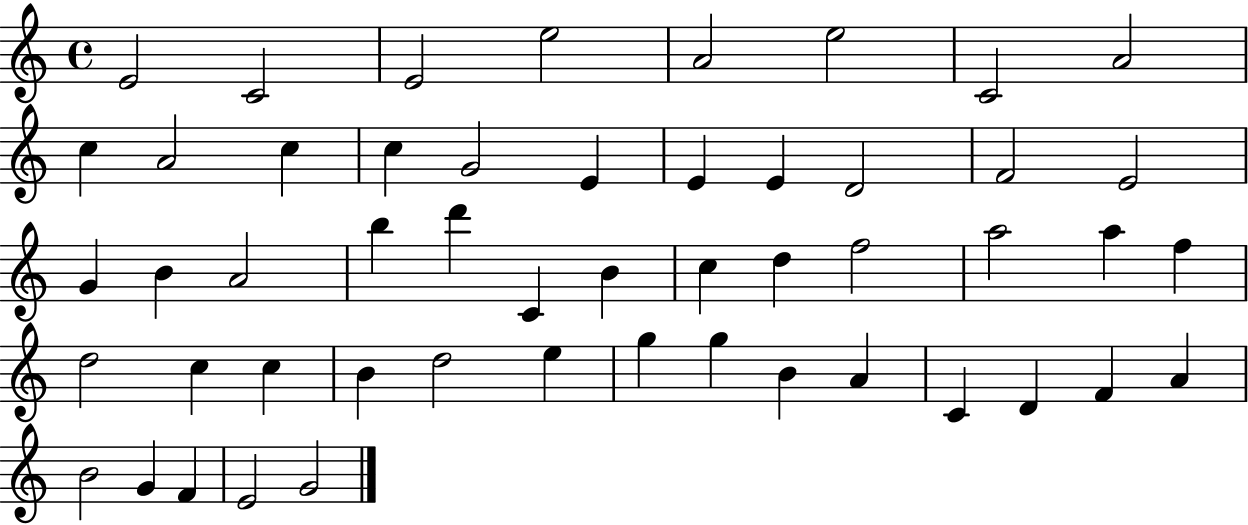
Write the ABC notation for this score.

X:1
T:
M:C
L:1/8
K:C
E4 C4 | E4 e4 | A4 e4 | C4 A4 |
c2 A4 c2 | c2 G4 E2 | E2 E2 D4 | F4 E4 |
G2 B2 A4 | b2 d'2 C2 B2 | c2 d2 f4 | a4 a2 f2 |
d4 c2 c2 | B2 d4 e2 | g2 g2 B2 A2 | C2 D2 F2 A2 |
B4 G2 F2 | E4 G4 |]